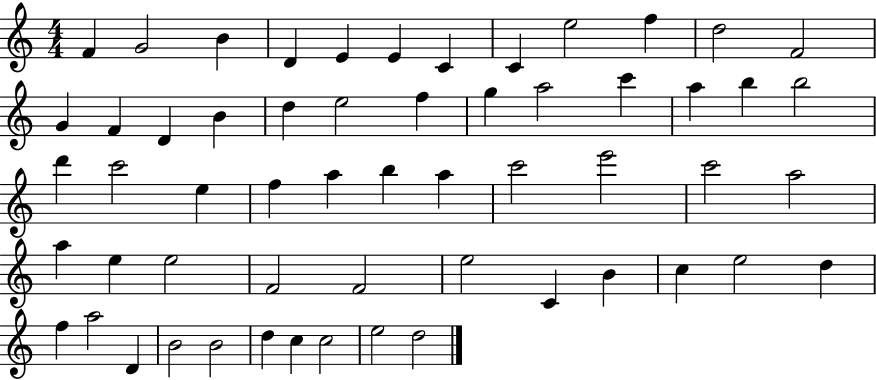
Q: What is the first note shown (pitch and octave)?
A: F4